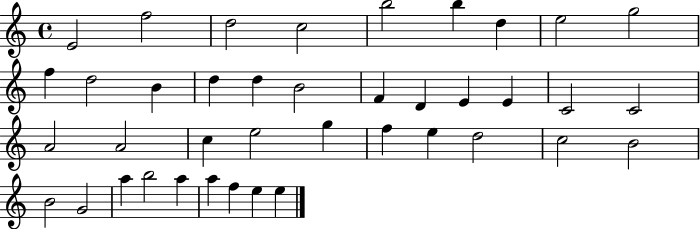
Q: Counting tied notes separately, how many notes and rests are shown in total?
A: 40